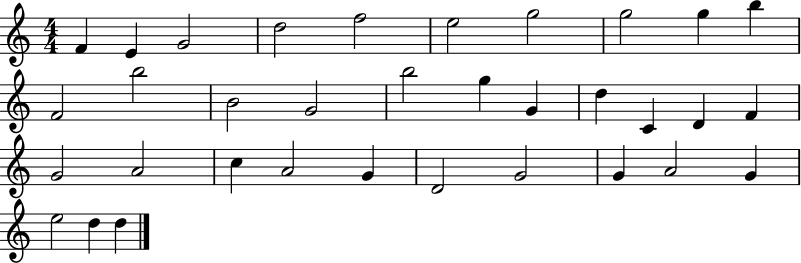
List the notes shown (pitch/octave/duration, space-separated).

F4/q E4/q G4/h D5/h F5/h E5/h G5/h G5/h G5/q B5/q F4/h B5/h B4/h G4/h B5/h G5/q G4/q D5/q C4/q D4/q F4/q G4/h A4/h C5/q A4/h G4/q D4/h G4/h G4/q A4/h G4/q E5/h D5/q D5/q